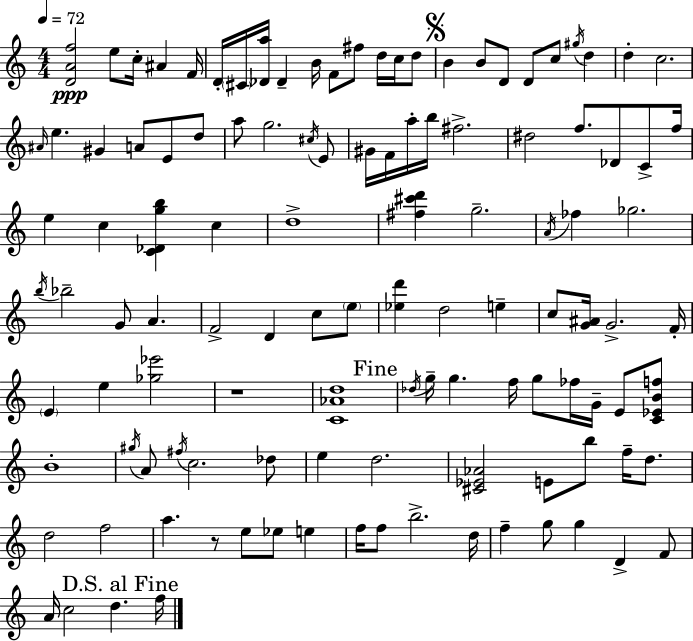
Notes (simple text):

[D4,A4,F5]/h E5/e C5/s A#4/q F4/s D4/s C#4/s [Db4,A5]/s Db4/q B4/s F4/e F#5/e D5/s C5/s D5/e B4/q B4/e D4/e D4/e C5/e {G#5/s} D5/q D5/q C5/h. {A#4/s} E5/q. G#4/q A4/e E4/e D5/e A5/e G5/h. {C#5/s} E4/e G#4/s F4/s A5/s B5/s F#5/h. D#5/h F5/e. Db4/e C4/e F5/s E5/q C5/q [C4,Db4,G5,B5]/q C5/q D5/w [F#5,C#6,D6]/q G5/h. {A4/s} Fb5/q Gb5/h. {B5/s} Bb5/h G4/e A4/q. F4/h D4/q C5/e E5/e [Eb5,D6]/q D5/h E5/q C5/e [G4,A#4]/s G4/h. F4/s E4/q E5/q [Gb5,Eb6]/h R/w [C4,Ab4,D5]/w {Db5/s} G5/s G5/q. F5/s G5/e Fb5/s G4/s E4/e [C4,Eb4,B4,F5]/e B4/w {G#5/s} A4/e {F#5/s} C5/h. Db5/e E5/q D5/h. [C#4,Eb4,Ab4]/h E4/e B5/e F5/s D5/e. D5/h F5/h A5/q. R/e E5/e Eb5/e E5/q F5/s F5/e B5/h. D5/s F5/q G5/e G5/q D4/q F4/e A4/s C5/h D5/q. F5/s